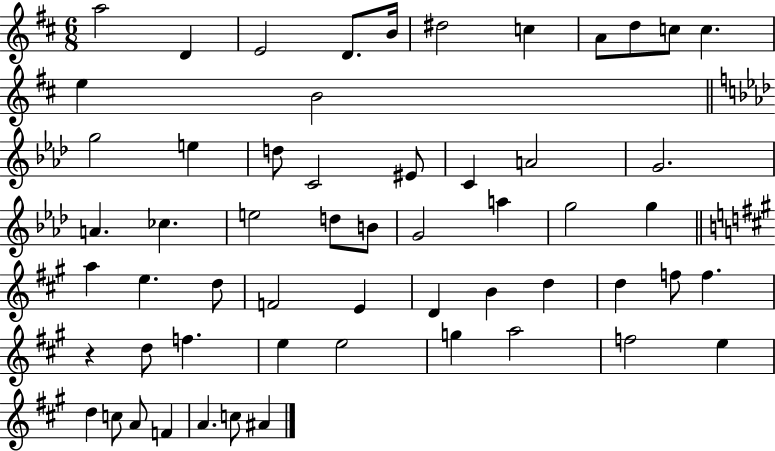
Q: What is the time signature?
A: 6/8